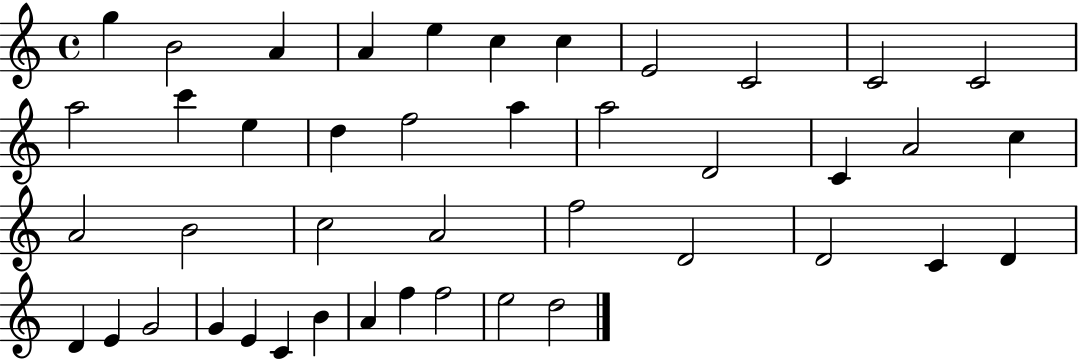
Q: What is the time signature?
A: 4/4